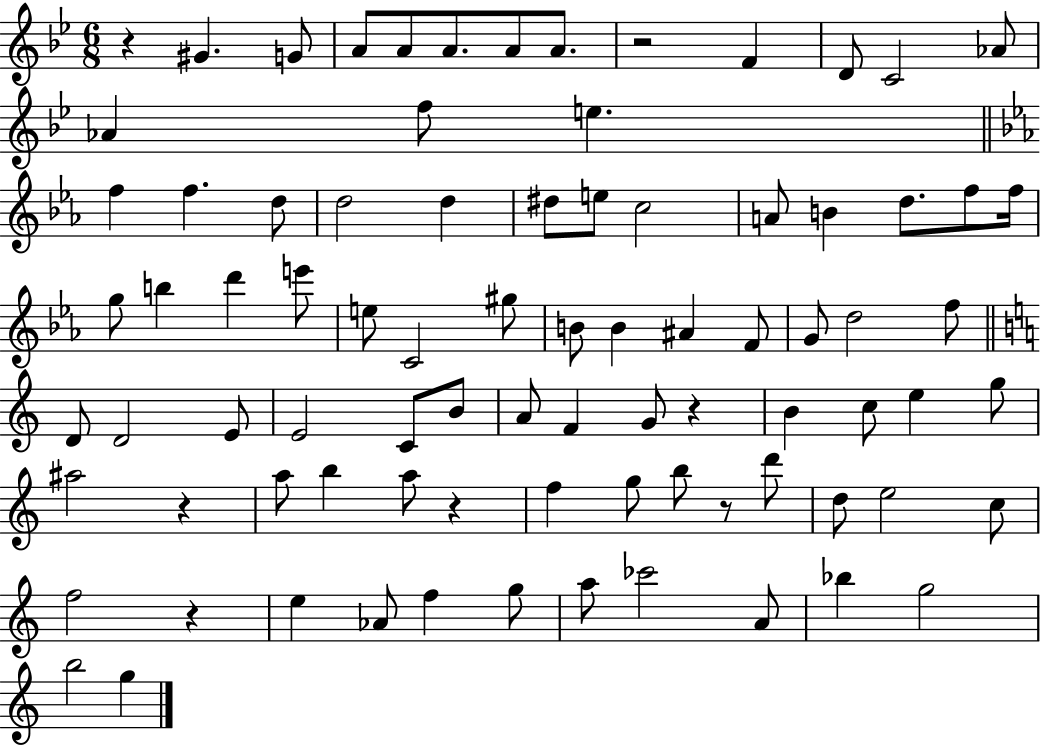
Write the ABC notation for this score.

X:1
T:
M:6/8
L:1/8
K:Bb
z2 ^G3 =G | A A A3/2 A A3/2 | z4 F2 | D C4 _A |
_A2 f =e3 ||
K:Eb
f2 f3 d | d4 d2 | ^d =e c4 | =A =B2 d3/2 f f/2 |
g =b2 d'2 =e' | =e C4 ^g | =B =B2 ^A2 F | G d4 f ||
K:Am
D D4 E | E4 C B | A F2 G z2 | B2 c e2 g |
^a4 z2 | a b2 a z2 | f2 g b z d' | d e4 c |
f4 z2 | e2 _A f2 g | a _c'4 A | _b2 g4 |
b4 g2 |]